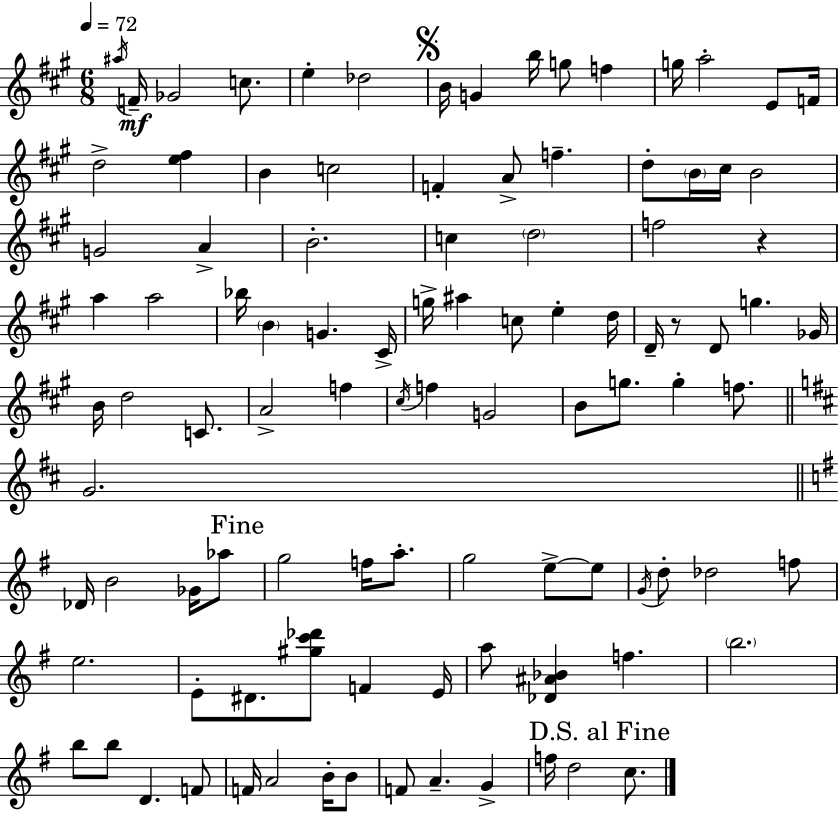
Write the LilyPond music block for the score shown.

{
  \clef treble
  \numericTimeSignature
  \time 6/8
  \key a \major
  \tempo 4 = 72
  \acciaccatura { ais''16 }\mf f'16-- ges'2 c''8. | e''4-. des''2 | \mark \markup { \musicglyph "scripts.segno" } b'16 g'4 b''16 g''8 f''4 | g''16 a''2-. e'8 f'16 | \break d''2-> <e'' fis''>4 | b'4 c''2 | f'4-. a'8-> f''4.-- | d''8-. \parenthesize b'16 cis''16 b'2 | \break g'2 a'4-> | b'2.-. | c''4 \parenthesize d''2 | f''2 r4 | \break a''4 a''2 | bes''16 \parenthesize b'4 g'4. cis'16-> | g''16-> ais''4 c''8 e''4-. d''16 | d'16-- r8 d'8 g''4. ges'16 | \break b'16 d''2 c'8. | a'2-> f''4 | \acciaccatura { cis''16 } f''4 g'2 | b'8 g''8. g''4-. f''8. | \break \bar "||" \break \key d \major g'2. | \bar "||" \break \key e \minor des'16 b'2 ges'16 aes''8 | \once \override Score.RehearsalMark.break-visibility = #begin-of-line-invisible \once \override Score.RehearsalMark.self-alignment-X = #RIGHT \mark "Fine" g''2 f''16 a''8.-. | g''2 e''8->~ e''8 | \acciaccatura { g'16 } d''8-. des''2 f''8 | \break e''2. | e'8-. dis'8. <gis'' c''' des'''>8 f'4 e'16 | a''8 <des' ais' bes'>4 f''4. | \parenthesize b''2. | \break b''8 b''8 d'4. f'8 | f'16 a'2 b'16-. b'8 | f'8 a'4.-- g'4-> | f''16 d''2 c''8. | \break \once \override Score.RehearsalMark.break-visibility = #begin-of-line-invisible \once \override Score.RehearsalMark.self-alignment-X = #RIGHT \mark "D.S. al Fine" \bar "|."
}